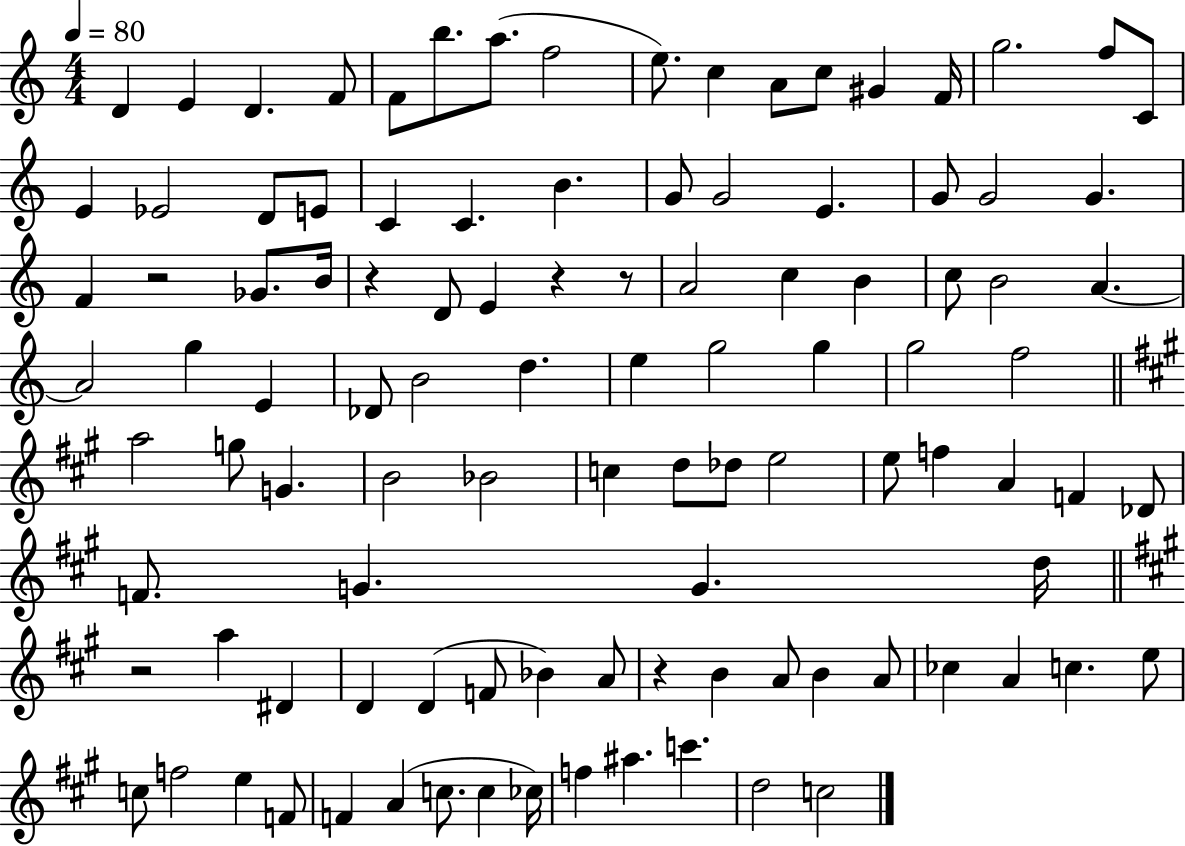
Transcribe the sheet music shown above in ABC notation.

X:1
T:
M:4/4
L:1/8
Q:1/4=80
K:C
D2 E2 D3 F | F b3/2 (a3/2 f4 | e3/2) c2 A c ^G2 F/2 | g6 f C |
E2 _E4 D =E | C2 C3 B3 | G G4 E3 | G G4 G3 |
F2 z4 _G3/2 B/2 | z2 D E2 z2 z | A4 c2 B2 | c B4 A3- |
A4 g2 E2 | _D B4 =d3 | e2 g4 g2 | g4 f4 ||
K:A
a4 =g =G3 | B4 _B4 | =c2 d _d e4 | e =f2 A2 =F2 _D |
=F3/2 =G3 =G3 d/2 ||
K:A
z4 a2 ^D2 | D2 (D2 =F _B2) A | z2 B2 A B2 A | _c2 A2 =c3 e |
=c =f4 e2 =F | =F2 (A2 =c3/2 =c2 _c/2) | =f2 ^a3 =c'3 | d4 =c4 |]